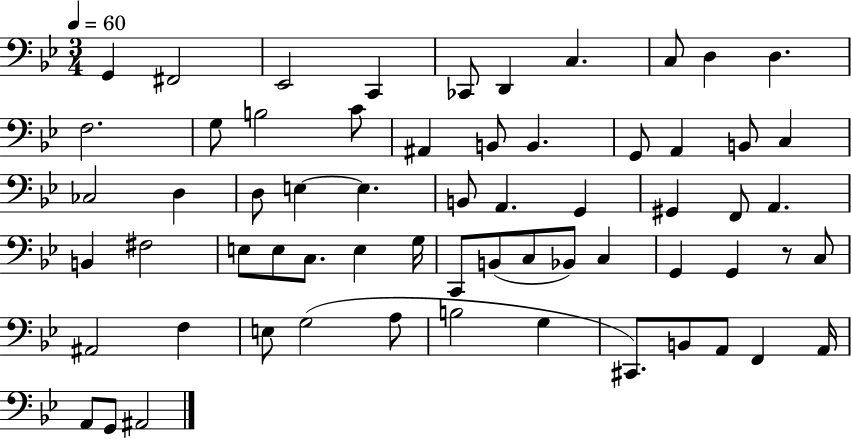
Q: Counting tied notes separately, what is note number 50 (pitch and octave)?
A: E3